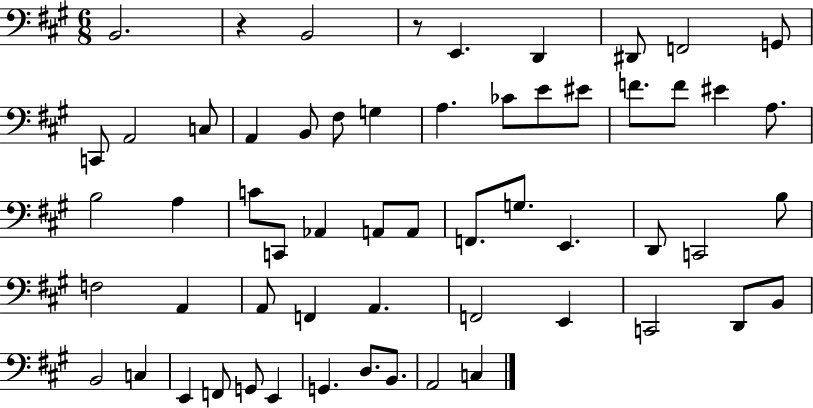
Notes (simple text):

B2/h. R/q B2/h R/e E2/q. D2/q D#2/e F2/h G2/e C2/e A2/h C3/e A2/q B2/e F#3/e G3/q A3/q. Cb4/e E4/e E#4/e F4/e. F4/e E#4/q A3/e. B3/h A3/q C4/e C2/e Ab2/q A2/e A2/e F2/e. G3/e. E2/q. D2/e C2/h B3/e F3/h A2/q A2/e F2/q A2/q. F2/h E2/q C2/h D2/e B2/e B2/h C3/q E2/q F2/e G2/e E2/q G2/q. D3/e. B2/e. A2/h C3/q